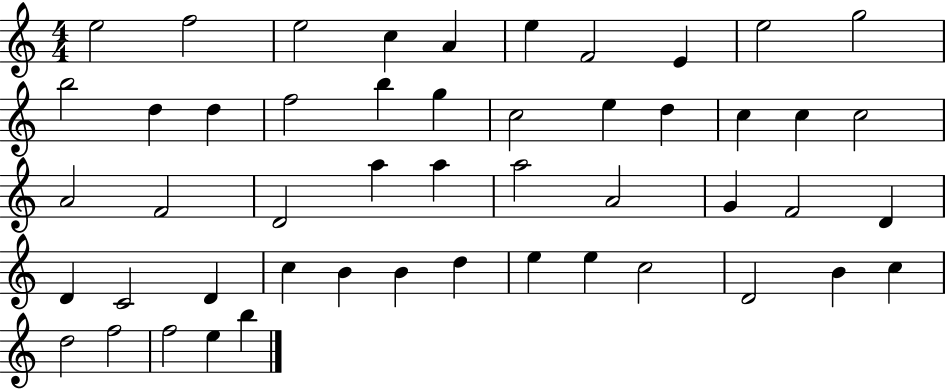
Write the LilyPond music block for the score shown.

{
  \clef treble
  \numericTimeSignature
  \time 4/4
  \key c \major
  e''2 f''2 | e''2 c''4 a'4 | e''4 f'2 e'4 | e''2 g''2 | \break b''2 d''4 d''4 | f''2 b''4 g''4 | c''2 e''4 d''4 | c''4 c''4 c''2 | \break a'2 f'2 | d'2 a''4 a''4 | a''2 a'2 | g'4 f'2 d'4 | \break d'4 c'2 d'4 | c''4 b'4 b'4 d''4 | e''4 e''4 c''2 | d'2 b'4 c''4 | \break d''2 f''2 | f''2 e''4 b''4 | \bar "|."
}